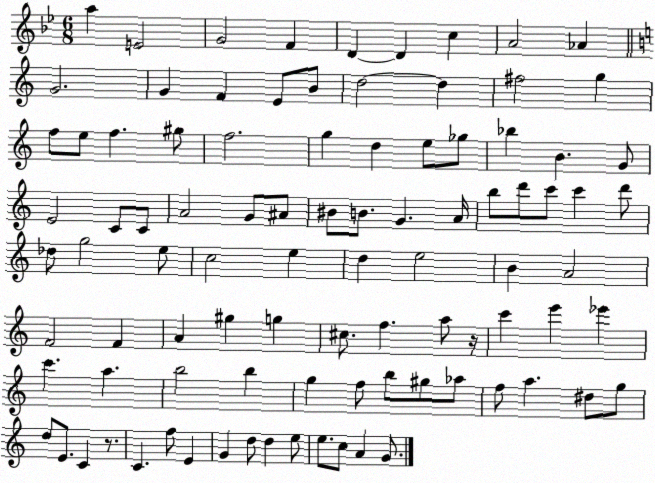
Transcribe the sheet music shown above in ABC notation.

X:1
T:
M:6/8
L:1/8
K:Bb
a2 =E4 | G4 F2 | D2- D2 c2 | A4 _A2 ||
K:Am
G6 | G2 F2 E B | d4- d2 | ^f4 g2 |
f e f3 ^g | f6 | g2 d2 e _g | _b2 =B3 G |
E4 C C | A4 G ^A | ^B =B3/2 G3 A/2 | b d' c' c'2 d' |
_d g4 e | c4 e2 | d2 e4 | B2 A4 |
F4 F2 | A2 ^g2 =g2 | ^c3/2 f3 a z/2 | c'2 e'2 _e'2 |
c'3 a3 | b4 b2 | g2 f b ^g _a | f a3 ^d g |
d E3/2 C2 z3/2 | C3 f E2 | G2 d d2 e | e3/2 c A2 G3/2 |]